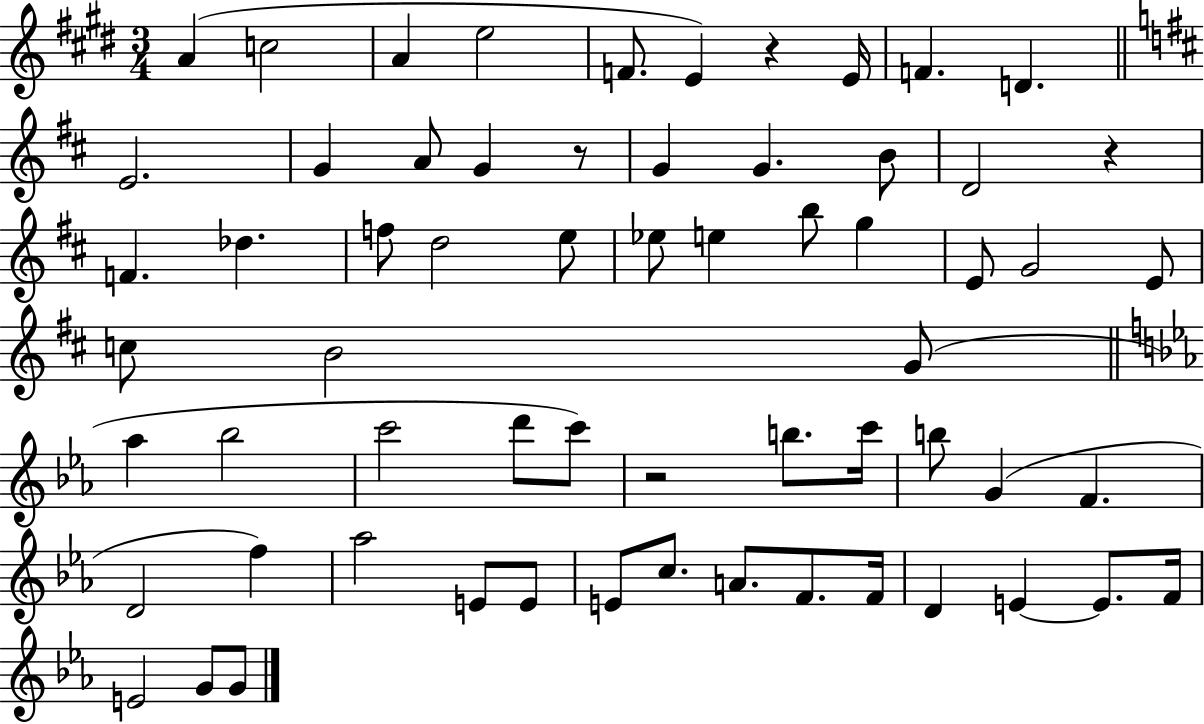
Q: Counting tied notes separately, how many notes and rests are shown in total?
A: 63